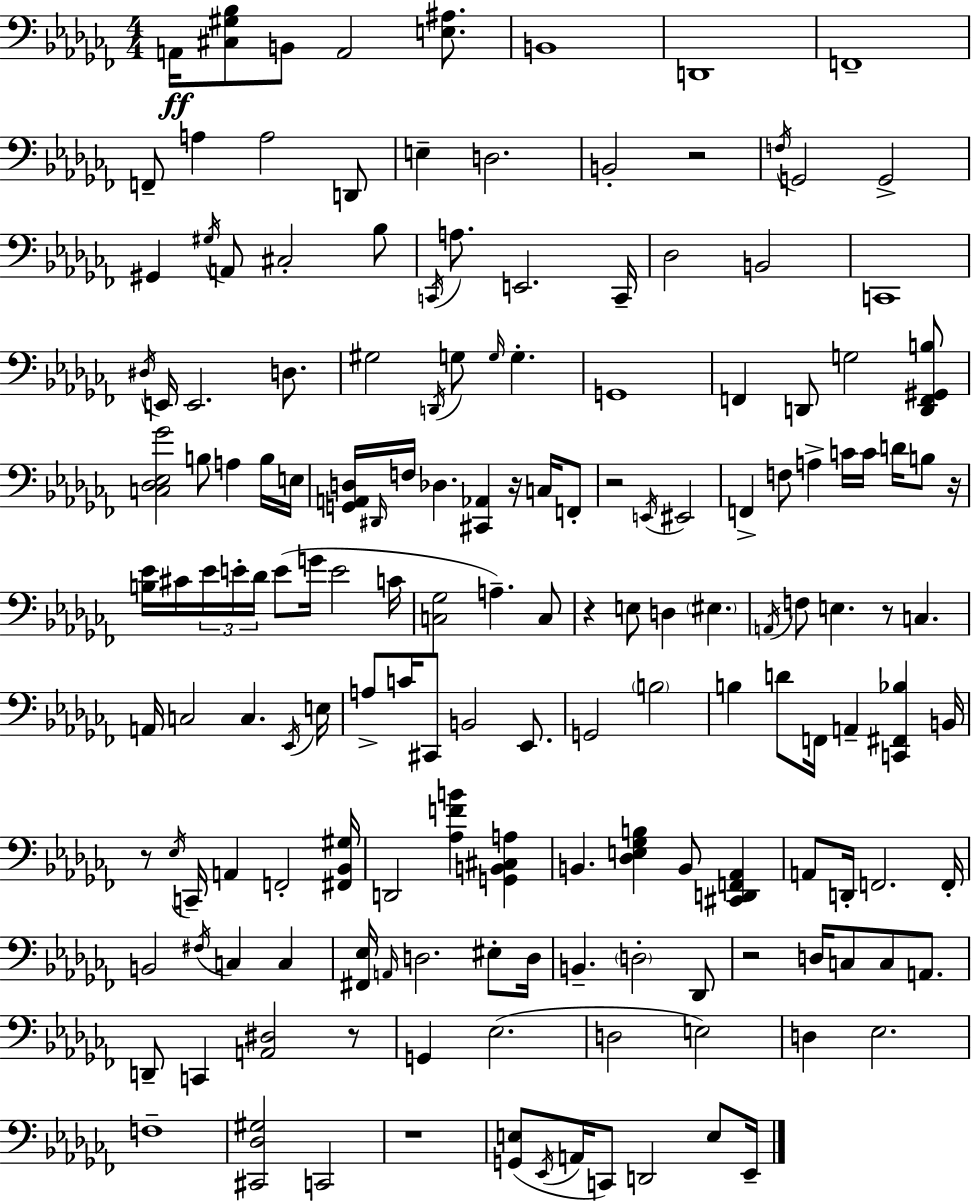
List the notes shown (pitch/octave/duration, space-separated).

A2/s [C#3,G#3,Bb3]/e B2/e A2/h [E3,A#3]/e. B2/w D2/w F2/w F2/e A3/q A3/h D2/e E3/q D3/h. B2/h R/h {F3/s} G2/h G2/h G#2/q {G#3/s} A2/e C#3/h Bb3/e {C2/s} A3/e. E2/h. C2/s Db3/h B2/h C2/w {D#3/s} E2/s E2/h. D3/e. G#3/h {D2/s} G3/e {G3/s} G3/q. G2/w F2/q D2/e G3/h [D2,F2,G#2,B3]/e [C3,Db3,Eb3,Gb4]/h B3/e A3/q B3/s E3/s [G2,A2,D3]/s {D#2/s} F3/s Db3/q. [C#2,Ab2]/q R/s C3/s F2/e R/h {E2/s} E#2/h F2/q F3/e A3/q C4/s C4/s D4/s B3/e R/s [B3,Eb4]/s C#4/s 3(Eb4/s E4/s Db4/s) E4/e G4/s E4/h C4/s [C3,Gb3]/h A3/q. C3/e R/q E3/e D3/q E#3/q. {A2/s} F3/e E3/q. R/e C3/q. A2/s C3/h C3/q. {Eb2/s} E3/s A3/e C4/s C#2/e B2/h Eb2/e. G2/h B3/h B3/q D4/e F2/s A2/q [C2,F#2,Bb3]/q B2/s R/e {Eb3/s} C2/s A2/q F2/h [F#2,Bb2,G#3]/s D2/h [Ab3,F4,B4]/q [G2,B2,C#3,A3]/q B2/q. [Db3,E3,Gb3,B3]/q B2/e [C#2,D2,F2,Ab2]/q A2/e D2/s F2/h. F2/s B2/h {F#3/s} C3/q C3/q [F#2,Eb3]/s {A2/s} D3/h. E#3/e D3/s B2/q. D3/h Db2/e R/h D3/s C3/e C3/e A2/e. D2/e C2/q [A2,D#3]/h R/e G2/q Eb3/h. D3/h E3/h D3/q Eb3/h. F3/w [C#2,Db3,G#3]/h C2/h R/w [G2,E3]/e {Eb2/s} A2/s C2/e D2/h E3/e Eb2/s